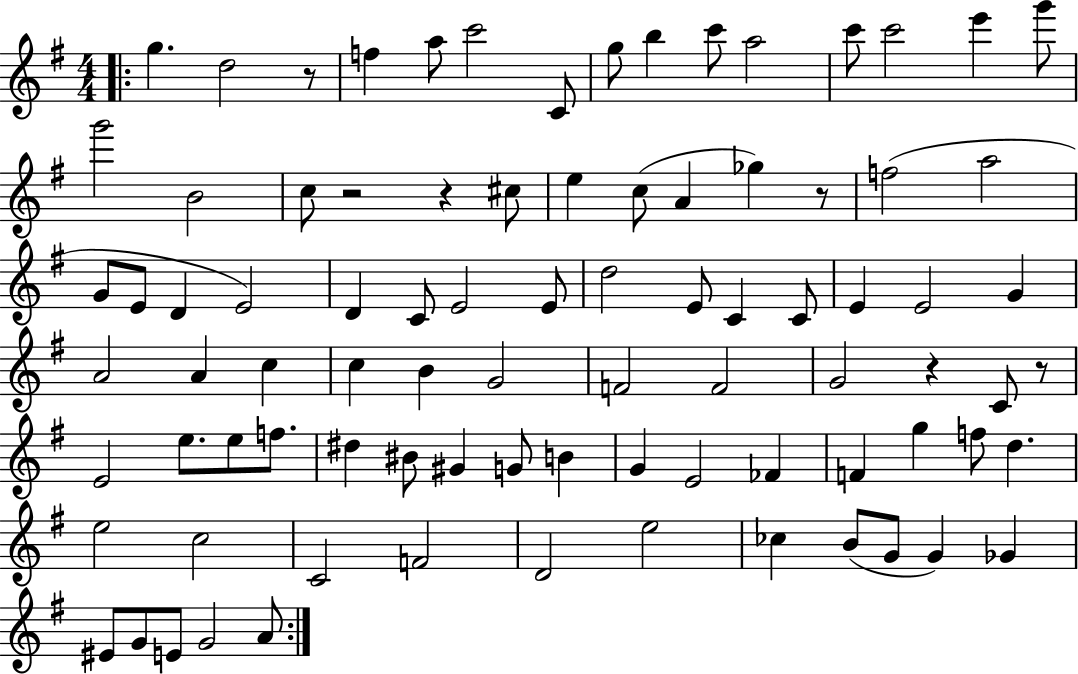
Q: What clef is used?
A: treble